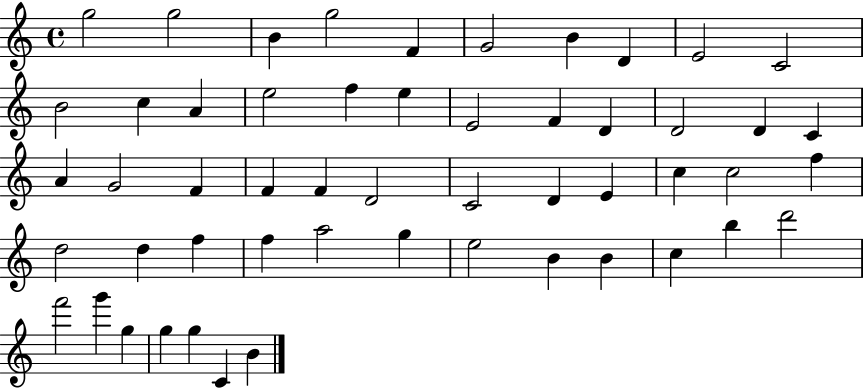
{
  \clef treble
  \time 4/4
  \defaultTimeSignature
  \key c \major
  g''2 g''2 | b'4 g''2 f'4 | g'2 b'4 d'4 | e'2 c'2 | \break b'2 c''4 a'4 | e''2 f''4 e''4 | e'2 f'4 d'4 | d'2 d'4 c'4 | \break a'4 g'2 f'4 | f'4 f'4 d'2 | c'2 d'4 e'4 | c''4 c''2 f''4 | \break d''2 d''4 f''4 | f''4 a''2 g''4 | e''2 b'4 b'4 | c''4 b''4 d'''2 | \break f'''2 g'''4 g''4 | g''4 g''4 c'4 b'4 | \bar "|."
}